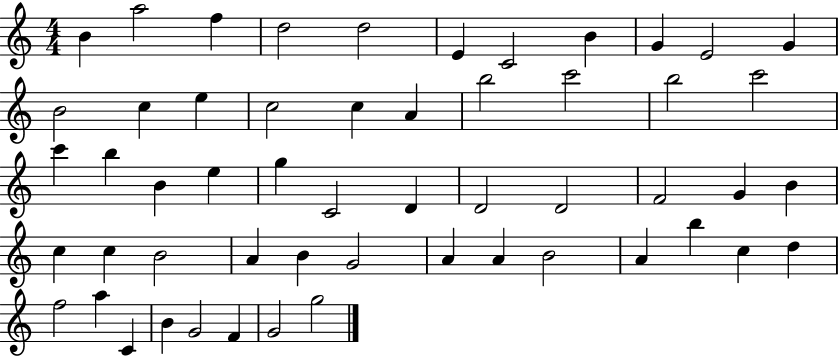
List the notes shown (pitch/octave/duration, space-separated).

B4/q A5/h F5/q D5/h D5/h E4/q C4/h B4/q G4/q E4/h G4/q B4/h C5/q E5/q C5/h C5/q A4/q B5/h C6/h B5/h C6/h C6/q B5/q B4/q E5/q G5/q C4/h D4/q D4/h D4/h F4/h G4/q B4/q C5/q C5/q B4/h A4/q B4/q G4/h A4/q A4/q B4/h A4/q B5/q C5/q D5/q F5/h A5/q C4/q B4/q G4/h F4/q G4/h G5/h